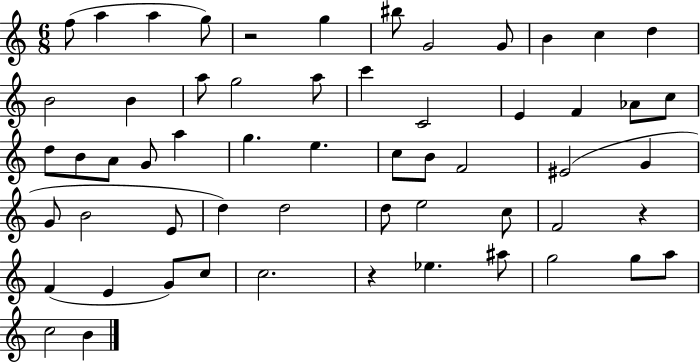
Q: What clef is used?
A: treble